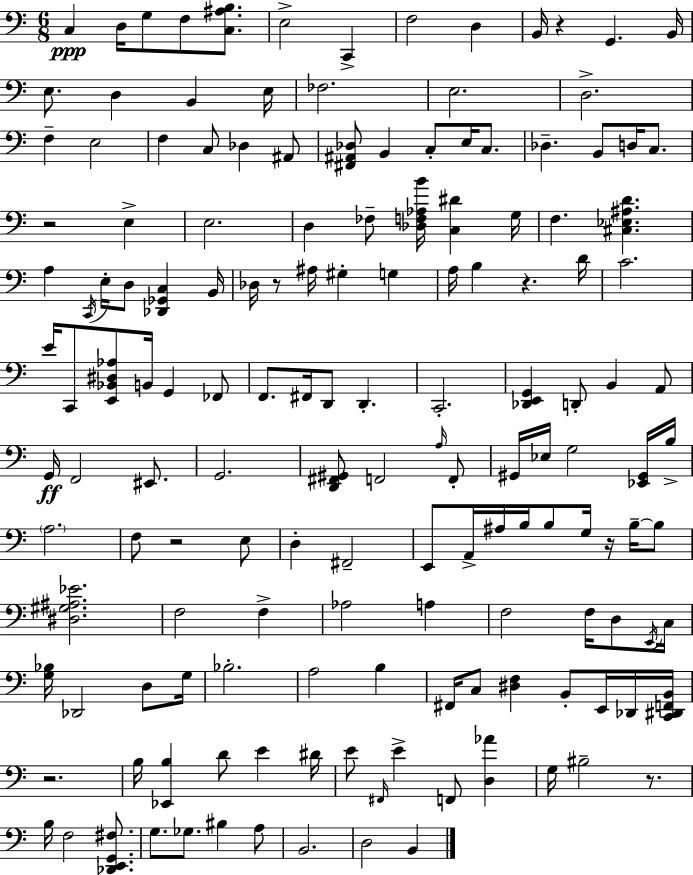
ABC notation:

X:1
T:
M:6/8
L:1/8
K:C clef=bass
!ppp!C,2 D,/2 G, F, [C,^A,B,]3/2 | !accent!E,4 !accent!C,,2 | F,4 D,2 | B,,/2 z2 G,,3 B,,/2 |
E,3/2 D,2 B,,2 E,/2 | _F,6 | E,6 | !accent!D,6 |
!tenuto!F,2 E,4 | F,2 C, _D,2 ^A,, | [^F,,^A,,_D,] B,,2 .C, E,/2 C,3/2 | !tenuto!_D,3 B,, =D,/2 C,3/2 |
z4 !accent!E,2 | E,6 | D,2 !tenuto!_F, [_D,=F,_A,B]/2 [C,^D]2 G,/2 | F,3 [^C,_E,^A,D]3 |
A,2 {/C,,/2} .E,/2 D, [_D,,_G,,C,]2 B,,/2 | _D,/2 z ^A,/2 .^G,2 =G,2 | A,/2 B,2 z3 D/2 | C6 |
E/2 C,, [E,,_B,,^D,_A,] =B,,/2 G,,2 _F,, | F,,3/2 ^F,,/2 D,, .D,,3 | .C,,6 | [_D,,E,,G,,]2 .=D,, B,,2 A,, |
!ff!G,,/2 F,,4 ^E,,3/2 | G,,6 | [D,,^F,,^G,,] =F,,4 {A,/2} .=F,, | ^G,,/2 _E,/2 =G,4 [_E,,^G,,]/2 !accent!B,/2 |
A,6 | F, z4 E, | .D,2 !tenuto!^F,,4 | E,, !accent!A,,/2 ^A,/2 B,/2 B, G,/2 z/2 !tenuto!B,/2- B, |
[^D,^G,^A,_E]6 | F,4 !accent!F,2 | _A,4 =A,2 | F,4 F,/2 D, {/E,,/2} C,/2 |
[G,_B,]/2 _D,,4 =D, G,/2 | ._B,6 | A,4 B,2 | ^F,,/2 C, [^D,=F,]2 .B,, E,,/2 _D,,/2 [C,,^D,,=F,,B,,]/2 |
z6 | B,/2 [_E,,B,]2 D =E2 ^D/2 | E {^F,,/2} !accent!E2 =F,, [D,_A]2 | G,/2 !tenuto!^B,4 z3/2 |
B,/2 F,4 [_D,,E,,G,,^F,]3/2 | G,3/2 _G,3/2 ^B,2 A, | B,,6 | D,4 B,,2 |]